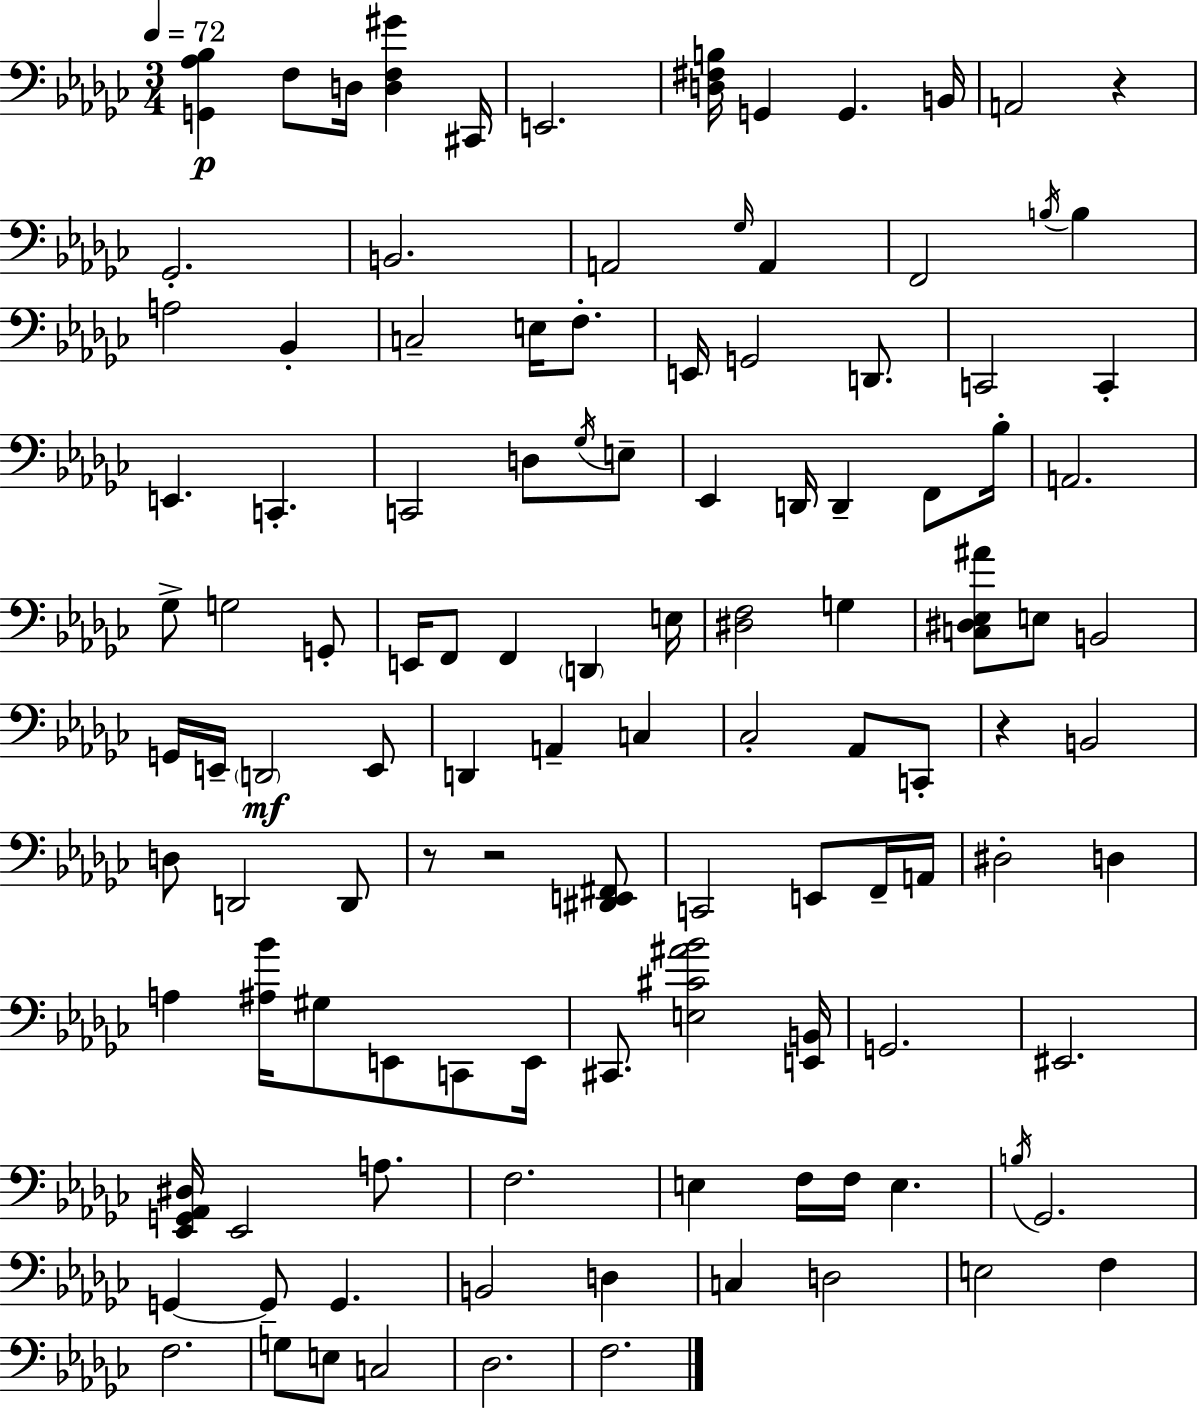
X:1
T:
M:3/4
L:1/8
Q:1/4=72
K:Ebm clef=bass
!p![=G,,A,B,]2 F, =D,/2 [=D,F,^G]2 ^C,,/2 | =E,,6 | [=D,^F,=B,]/2 =G,,2 =G,,3 =B,,/2 | =A,,4 z2 |
.G,,6 | =B,,6 | =A,,4 {G,/2} =A,,2 | F,,4 {/=B,/2} =B,2 |
=A,4 .B,,2 | !tenuto!=C,4 =E,/2 .F,3/2 | =E,,/2 =G,,4 =D,,3/2 | =C,,4 .=C,,2 |
=E,,3 .=C,,3 | =C,,4 =D, {/G,/2} !tenuto!=E, | E,,2 =D,,/2 !tenuto!=D,,2 F,, .B,/2 | =A,,6 |
!accent!G, =G,4 .=G,, | =E,,/2 F,, F,,2 =D,,2 =E,/2 | [^D,F,]4 =G,2 | [=C,^D,E,^A] =E, =B,,4 |
=G,,/2 !tenuto!=E,,/2 !mf!=D,,4 =E,, | =D,,2 !tenuto!=A,,2 =C,2 | .C,4 A,, .=C,, | z2 =B,,4 |
=D, =D,,4 =D,, | z z4 [^D,,=E,,^F,,] | =C,,4 =E,, !tenuto!F,,/2 =A,,/2 | .^D,4 =D,2 |
=A,2 [^A,B]/2 ^G, =E,, =C,, =E,,/2 | ^C,,3/2 [=E,^C^AB]4 [=E,,=B,,]/2 | =G,,6 | ^E,,6 |
[E,,=G,,A,,^D,]/2 E,,4 =A,3/2 | F,6 | =E,2 F,/2 F,/2 =E,3 | {/=B,/2} G,,6 |
=G,,2- !tenuto!=G,, =G,,3 | =B,,4 =D,2 | =C,2 =D,4 | =E,4 F,2 |
F,6 | =G, =E, =C,4 | D,6 | F,6 |]